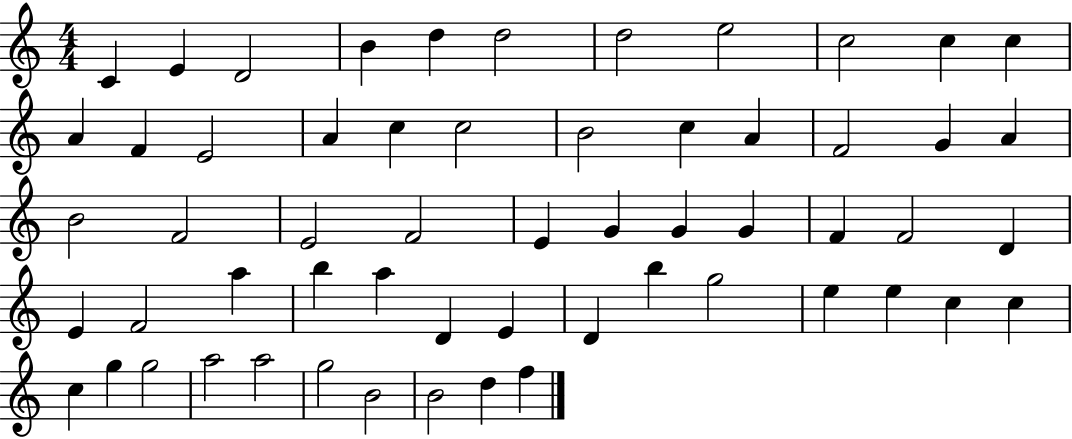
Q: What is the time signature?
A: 4/4